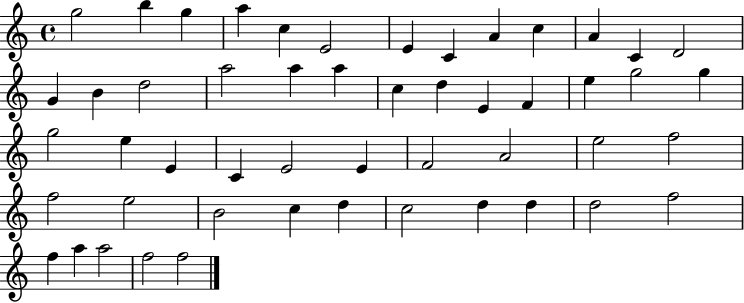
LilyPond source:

{
  \clef treble
  \time 4/4
  \defaultTimeSignature
  \key c \major
  g''2 b''4 g''4 | a''4 c''4 e'2 | e'4 c'4 a'4 c''4 | a'4 c'4 d'2 | \break g'4 b'4 d''2 | a''2 a''4 a''4 | c''4 d''4 e'4 f'4 | e''4 g''2 g''4 | \break g''2 e''4 e'4 | c'4 e'2 e'4 | f'2 a'2 | e''2 f''2 | \break f''2 e''2 | b'2 c''4 d''4 | c''2 d''4 d''4 | d''2 f''2 | \break f''4 a''4 a''2 | f''2 f''2 | \bar "|."
}